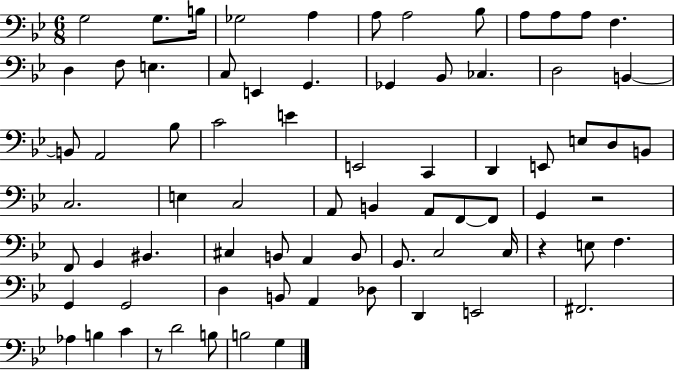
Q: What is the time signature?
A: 6/8